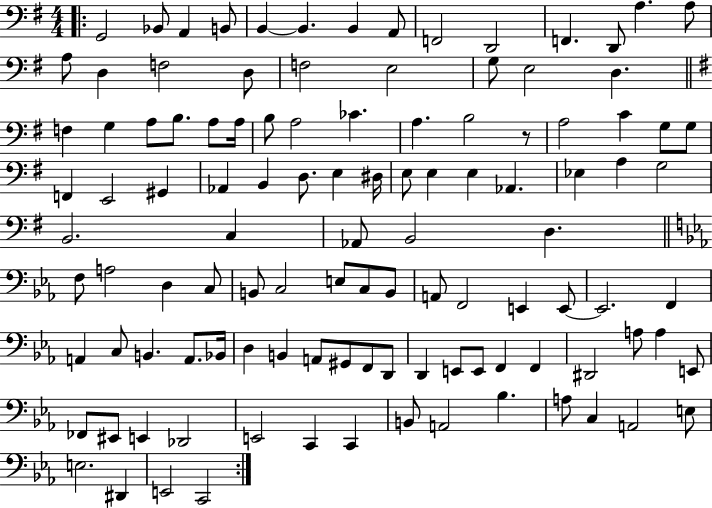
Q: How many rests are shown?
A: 1